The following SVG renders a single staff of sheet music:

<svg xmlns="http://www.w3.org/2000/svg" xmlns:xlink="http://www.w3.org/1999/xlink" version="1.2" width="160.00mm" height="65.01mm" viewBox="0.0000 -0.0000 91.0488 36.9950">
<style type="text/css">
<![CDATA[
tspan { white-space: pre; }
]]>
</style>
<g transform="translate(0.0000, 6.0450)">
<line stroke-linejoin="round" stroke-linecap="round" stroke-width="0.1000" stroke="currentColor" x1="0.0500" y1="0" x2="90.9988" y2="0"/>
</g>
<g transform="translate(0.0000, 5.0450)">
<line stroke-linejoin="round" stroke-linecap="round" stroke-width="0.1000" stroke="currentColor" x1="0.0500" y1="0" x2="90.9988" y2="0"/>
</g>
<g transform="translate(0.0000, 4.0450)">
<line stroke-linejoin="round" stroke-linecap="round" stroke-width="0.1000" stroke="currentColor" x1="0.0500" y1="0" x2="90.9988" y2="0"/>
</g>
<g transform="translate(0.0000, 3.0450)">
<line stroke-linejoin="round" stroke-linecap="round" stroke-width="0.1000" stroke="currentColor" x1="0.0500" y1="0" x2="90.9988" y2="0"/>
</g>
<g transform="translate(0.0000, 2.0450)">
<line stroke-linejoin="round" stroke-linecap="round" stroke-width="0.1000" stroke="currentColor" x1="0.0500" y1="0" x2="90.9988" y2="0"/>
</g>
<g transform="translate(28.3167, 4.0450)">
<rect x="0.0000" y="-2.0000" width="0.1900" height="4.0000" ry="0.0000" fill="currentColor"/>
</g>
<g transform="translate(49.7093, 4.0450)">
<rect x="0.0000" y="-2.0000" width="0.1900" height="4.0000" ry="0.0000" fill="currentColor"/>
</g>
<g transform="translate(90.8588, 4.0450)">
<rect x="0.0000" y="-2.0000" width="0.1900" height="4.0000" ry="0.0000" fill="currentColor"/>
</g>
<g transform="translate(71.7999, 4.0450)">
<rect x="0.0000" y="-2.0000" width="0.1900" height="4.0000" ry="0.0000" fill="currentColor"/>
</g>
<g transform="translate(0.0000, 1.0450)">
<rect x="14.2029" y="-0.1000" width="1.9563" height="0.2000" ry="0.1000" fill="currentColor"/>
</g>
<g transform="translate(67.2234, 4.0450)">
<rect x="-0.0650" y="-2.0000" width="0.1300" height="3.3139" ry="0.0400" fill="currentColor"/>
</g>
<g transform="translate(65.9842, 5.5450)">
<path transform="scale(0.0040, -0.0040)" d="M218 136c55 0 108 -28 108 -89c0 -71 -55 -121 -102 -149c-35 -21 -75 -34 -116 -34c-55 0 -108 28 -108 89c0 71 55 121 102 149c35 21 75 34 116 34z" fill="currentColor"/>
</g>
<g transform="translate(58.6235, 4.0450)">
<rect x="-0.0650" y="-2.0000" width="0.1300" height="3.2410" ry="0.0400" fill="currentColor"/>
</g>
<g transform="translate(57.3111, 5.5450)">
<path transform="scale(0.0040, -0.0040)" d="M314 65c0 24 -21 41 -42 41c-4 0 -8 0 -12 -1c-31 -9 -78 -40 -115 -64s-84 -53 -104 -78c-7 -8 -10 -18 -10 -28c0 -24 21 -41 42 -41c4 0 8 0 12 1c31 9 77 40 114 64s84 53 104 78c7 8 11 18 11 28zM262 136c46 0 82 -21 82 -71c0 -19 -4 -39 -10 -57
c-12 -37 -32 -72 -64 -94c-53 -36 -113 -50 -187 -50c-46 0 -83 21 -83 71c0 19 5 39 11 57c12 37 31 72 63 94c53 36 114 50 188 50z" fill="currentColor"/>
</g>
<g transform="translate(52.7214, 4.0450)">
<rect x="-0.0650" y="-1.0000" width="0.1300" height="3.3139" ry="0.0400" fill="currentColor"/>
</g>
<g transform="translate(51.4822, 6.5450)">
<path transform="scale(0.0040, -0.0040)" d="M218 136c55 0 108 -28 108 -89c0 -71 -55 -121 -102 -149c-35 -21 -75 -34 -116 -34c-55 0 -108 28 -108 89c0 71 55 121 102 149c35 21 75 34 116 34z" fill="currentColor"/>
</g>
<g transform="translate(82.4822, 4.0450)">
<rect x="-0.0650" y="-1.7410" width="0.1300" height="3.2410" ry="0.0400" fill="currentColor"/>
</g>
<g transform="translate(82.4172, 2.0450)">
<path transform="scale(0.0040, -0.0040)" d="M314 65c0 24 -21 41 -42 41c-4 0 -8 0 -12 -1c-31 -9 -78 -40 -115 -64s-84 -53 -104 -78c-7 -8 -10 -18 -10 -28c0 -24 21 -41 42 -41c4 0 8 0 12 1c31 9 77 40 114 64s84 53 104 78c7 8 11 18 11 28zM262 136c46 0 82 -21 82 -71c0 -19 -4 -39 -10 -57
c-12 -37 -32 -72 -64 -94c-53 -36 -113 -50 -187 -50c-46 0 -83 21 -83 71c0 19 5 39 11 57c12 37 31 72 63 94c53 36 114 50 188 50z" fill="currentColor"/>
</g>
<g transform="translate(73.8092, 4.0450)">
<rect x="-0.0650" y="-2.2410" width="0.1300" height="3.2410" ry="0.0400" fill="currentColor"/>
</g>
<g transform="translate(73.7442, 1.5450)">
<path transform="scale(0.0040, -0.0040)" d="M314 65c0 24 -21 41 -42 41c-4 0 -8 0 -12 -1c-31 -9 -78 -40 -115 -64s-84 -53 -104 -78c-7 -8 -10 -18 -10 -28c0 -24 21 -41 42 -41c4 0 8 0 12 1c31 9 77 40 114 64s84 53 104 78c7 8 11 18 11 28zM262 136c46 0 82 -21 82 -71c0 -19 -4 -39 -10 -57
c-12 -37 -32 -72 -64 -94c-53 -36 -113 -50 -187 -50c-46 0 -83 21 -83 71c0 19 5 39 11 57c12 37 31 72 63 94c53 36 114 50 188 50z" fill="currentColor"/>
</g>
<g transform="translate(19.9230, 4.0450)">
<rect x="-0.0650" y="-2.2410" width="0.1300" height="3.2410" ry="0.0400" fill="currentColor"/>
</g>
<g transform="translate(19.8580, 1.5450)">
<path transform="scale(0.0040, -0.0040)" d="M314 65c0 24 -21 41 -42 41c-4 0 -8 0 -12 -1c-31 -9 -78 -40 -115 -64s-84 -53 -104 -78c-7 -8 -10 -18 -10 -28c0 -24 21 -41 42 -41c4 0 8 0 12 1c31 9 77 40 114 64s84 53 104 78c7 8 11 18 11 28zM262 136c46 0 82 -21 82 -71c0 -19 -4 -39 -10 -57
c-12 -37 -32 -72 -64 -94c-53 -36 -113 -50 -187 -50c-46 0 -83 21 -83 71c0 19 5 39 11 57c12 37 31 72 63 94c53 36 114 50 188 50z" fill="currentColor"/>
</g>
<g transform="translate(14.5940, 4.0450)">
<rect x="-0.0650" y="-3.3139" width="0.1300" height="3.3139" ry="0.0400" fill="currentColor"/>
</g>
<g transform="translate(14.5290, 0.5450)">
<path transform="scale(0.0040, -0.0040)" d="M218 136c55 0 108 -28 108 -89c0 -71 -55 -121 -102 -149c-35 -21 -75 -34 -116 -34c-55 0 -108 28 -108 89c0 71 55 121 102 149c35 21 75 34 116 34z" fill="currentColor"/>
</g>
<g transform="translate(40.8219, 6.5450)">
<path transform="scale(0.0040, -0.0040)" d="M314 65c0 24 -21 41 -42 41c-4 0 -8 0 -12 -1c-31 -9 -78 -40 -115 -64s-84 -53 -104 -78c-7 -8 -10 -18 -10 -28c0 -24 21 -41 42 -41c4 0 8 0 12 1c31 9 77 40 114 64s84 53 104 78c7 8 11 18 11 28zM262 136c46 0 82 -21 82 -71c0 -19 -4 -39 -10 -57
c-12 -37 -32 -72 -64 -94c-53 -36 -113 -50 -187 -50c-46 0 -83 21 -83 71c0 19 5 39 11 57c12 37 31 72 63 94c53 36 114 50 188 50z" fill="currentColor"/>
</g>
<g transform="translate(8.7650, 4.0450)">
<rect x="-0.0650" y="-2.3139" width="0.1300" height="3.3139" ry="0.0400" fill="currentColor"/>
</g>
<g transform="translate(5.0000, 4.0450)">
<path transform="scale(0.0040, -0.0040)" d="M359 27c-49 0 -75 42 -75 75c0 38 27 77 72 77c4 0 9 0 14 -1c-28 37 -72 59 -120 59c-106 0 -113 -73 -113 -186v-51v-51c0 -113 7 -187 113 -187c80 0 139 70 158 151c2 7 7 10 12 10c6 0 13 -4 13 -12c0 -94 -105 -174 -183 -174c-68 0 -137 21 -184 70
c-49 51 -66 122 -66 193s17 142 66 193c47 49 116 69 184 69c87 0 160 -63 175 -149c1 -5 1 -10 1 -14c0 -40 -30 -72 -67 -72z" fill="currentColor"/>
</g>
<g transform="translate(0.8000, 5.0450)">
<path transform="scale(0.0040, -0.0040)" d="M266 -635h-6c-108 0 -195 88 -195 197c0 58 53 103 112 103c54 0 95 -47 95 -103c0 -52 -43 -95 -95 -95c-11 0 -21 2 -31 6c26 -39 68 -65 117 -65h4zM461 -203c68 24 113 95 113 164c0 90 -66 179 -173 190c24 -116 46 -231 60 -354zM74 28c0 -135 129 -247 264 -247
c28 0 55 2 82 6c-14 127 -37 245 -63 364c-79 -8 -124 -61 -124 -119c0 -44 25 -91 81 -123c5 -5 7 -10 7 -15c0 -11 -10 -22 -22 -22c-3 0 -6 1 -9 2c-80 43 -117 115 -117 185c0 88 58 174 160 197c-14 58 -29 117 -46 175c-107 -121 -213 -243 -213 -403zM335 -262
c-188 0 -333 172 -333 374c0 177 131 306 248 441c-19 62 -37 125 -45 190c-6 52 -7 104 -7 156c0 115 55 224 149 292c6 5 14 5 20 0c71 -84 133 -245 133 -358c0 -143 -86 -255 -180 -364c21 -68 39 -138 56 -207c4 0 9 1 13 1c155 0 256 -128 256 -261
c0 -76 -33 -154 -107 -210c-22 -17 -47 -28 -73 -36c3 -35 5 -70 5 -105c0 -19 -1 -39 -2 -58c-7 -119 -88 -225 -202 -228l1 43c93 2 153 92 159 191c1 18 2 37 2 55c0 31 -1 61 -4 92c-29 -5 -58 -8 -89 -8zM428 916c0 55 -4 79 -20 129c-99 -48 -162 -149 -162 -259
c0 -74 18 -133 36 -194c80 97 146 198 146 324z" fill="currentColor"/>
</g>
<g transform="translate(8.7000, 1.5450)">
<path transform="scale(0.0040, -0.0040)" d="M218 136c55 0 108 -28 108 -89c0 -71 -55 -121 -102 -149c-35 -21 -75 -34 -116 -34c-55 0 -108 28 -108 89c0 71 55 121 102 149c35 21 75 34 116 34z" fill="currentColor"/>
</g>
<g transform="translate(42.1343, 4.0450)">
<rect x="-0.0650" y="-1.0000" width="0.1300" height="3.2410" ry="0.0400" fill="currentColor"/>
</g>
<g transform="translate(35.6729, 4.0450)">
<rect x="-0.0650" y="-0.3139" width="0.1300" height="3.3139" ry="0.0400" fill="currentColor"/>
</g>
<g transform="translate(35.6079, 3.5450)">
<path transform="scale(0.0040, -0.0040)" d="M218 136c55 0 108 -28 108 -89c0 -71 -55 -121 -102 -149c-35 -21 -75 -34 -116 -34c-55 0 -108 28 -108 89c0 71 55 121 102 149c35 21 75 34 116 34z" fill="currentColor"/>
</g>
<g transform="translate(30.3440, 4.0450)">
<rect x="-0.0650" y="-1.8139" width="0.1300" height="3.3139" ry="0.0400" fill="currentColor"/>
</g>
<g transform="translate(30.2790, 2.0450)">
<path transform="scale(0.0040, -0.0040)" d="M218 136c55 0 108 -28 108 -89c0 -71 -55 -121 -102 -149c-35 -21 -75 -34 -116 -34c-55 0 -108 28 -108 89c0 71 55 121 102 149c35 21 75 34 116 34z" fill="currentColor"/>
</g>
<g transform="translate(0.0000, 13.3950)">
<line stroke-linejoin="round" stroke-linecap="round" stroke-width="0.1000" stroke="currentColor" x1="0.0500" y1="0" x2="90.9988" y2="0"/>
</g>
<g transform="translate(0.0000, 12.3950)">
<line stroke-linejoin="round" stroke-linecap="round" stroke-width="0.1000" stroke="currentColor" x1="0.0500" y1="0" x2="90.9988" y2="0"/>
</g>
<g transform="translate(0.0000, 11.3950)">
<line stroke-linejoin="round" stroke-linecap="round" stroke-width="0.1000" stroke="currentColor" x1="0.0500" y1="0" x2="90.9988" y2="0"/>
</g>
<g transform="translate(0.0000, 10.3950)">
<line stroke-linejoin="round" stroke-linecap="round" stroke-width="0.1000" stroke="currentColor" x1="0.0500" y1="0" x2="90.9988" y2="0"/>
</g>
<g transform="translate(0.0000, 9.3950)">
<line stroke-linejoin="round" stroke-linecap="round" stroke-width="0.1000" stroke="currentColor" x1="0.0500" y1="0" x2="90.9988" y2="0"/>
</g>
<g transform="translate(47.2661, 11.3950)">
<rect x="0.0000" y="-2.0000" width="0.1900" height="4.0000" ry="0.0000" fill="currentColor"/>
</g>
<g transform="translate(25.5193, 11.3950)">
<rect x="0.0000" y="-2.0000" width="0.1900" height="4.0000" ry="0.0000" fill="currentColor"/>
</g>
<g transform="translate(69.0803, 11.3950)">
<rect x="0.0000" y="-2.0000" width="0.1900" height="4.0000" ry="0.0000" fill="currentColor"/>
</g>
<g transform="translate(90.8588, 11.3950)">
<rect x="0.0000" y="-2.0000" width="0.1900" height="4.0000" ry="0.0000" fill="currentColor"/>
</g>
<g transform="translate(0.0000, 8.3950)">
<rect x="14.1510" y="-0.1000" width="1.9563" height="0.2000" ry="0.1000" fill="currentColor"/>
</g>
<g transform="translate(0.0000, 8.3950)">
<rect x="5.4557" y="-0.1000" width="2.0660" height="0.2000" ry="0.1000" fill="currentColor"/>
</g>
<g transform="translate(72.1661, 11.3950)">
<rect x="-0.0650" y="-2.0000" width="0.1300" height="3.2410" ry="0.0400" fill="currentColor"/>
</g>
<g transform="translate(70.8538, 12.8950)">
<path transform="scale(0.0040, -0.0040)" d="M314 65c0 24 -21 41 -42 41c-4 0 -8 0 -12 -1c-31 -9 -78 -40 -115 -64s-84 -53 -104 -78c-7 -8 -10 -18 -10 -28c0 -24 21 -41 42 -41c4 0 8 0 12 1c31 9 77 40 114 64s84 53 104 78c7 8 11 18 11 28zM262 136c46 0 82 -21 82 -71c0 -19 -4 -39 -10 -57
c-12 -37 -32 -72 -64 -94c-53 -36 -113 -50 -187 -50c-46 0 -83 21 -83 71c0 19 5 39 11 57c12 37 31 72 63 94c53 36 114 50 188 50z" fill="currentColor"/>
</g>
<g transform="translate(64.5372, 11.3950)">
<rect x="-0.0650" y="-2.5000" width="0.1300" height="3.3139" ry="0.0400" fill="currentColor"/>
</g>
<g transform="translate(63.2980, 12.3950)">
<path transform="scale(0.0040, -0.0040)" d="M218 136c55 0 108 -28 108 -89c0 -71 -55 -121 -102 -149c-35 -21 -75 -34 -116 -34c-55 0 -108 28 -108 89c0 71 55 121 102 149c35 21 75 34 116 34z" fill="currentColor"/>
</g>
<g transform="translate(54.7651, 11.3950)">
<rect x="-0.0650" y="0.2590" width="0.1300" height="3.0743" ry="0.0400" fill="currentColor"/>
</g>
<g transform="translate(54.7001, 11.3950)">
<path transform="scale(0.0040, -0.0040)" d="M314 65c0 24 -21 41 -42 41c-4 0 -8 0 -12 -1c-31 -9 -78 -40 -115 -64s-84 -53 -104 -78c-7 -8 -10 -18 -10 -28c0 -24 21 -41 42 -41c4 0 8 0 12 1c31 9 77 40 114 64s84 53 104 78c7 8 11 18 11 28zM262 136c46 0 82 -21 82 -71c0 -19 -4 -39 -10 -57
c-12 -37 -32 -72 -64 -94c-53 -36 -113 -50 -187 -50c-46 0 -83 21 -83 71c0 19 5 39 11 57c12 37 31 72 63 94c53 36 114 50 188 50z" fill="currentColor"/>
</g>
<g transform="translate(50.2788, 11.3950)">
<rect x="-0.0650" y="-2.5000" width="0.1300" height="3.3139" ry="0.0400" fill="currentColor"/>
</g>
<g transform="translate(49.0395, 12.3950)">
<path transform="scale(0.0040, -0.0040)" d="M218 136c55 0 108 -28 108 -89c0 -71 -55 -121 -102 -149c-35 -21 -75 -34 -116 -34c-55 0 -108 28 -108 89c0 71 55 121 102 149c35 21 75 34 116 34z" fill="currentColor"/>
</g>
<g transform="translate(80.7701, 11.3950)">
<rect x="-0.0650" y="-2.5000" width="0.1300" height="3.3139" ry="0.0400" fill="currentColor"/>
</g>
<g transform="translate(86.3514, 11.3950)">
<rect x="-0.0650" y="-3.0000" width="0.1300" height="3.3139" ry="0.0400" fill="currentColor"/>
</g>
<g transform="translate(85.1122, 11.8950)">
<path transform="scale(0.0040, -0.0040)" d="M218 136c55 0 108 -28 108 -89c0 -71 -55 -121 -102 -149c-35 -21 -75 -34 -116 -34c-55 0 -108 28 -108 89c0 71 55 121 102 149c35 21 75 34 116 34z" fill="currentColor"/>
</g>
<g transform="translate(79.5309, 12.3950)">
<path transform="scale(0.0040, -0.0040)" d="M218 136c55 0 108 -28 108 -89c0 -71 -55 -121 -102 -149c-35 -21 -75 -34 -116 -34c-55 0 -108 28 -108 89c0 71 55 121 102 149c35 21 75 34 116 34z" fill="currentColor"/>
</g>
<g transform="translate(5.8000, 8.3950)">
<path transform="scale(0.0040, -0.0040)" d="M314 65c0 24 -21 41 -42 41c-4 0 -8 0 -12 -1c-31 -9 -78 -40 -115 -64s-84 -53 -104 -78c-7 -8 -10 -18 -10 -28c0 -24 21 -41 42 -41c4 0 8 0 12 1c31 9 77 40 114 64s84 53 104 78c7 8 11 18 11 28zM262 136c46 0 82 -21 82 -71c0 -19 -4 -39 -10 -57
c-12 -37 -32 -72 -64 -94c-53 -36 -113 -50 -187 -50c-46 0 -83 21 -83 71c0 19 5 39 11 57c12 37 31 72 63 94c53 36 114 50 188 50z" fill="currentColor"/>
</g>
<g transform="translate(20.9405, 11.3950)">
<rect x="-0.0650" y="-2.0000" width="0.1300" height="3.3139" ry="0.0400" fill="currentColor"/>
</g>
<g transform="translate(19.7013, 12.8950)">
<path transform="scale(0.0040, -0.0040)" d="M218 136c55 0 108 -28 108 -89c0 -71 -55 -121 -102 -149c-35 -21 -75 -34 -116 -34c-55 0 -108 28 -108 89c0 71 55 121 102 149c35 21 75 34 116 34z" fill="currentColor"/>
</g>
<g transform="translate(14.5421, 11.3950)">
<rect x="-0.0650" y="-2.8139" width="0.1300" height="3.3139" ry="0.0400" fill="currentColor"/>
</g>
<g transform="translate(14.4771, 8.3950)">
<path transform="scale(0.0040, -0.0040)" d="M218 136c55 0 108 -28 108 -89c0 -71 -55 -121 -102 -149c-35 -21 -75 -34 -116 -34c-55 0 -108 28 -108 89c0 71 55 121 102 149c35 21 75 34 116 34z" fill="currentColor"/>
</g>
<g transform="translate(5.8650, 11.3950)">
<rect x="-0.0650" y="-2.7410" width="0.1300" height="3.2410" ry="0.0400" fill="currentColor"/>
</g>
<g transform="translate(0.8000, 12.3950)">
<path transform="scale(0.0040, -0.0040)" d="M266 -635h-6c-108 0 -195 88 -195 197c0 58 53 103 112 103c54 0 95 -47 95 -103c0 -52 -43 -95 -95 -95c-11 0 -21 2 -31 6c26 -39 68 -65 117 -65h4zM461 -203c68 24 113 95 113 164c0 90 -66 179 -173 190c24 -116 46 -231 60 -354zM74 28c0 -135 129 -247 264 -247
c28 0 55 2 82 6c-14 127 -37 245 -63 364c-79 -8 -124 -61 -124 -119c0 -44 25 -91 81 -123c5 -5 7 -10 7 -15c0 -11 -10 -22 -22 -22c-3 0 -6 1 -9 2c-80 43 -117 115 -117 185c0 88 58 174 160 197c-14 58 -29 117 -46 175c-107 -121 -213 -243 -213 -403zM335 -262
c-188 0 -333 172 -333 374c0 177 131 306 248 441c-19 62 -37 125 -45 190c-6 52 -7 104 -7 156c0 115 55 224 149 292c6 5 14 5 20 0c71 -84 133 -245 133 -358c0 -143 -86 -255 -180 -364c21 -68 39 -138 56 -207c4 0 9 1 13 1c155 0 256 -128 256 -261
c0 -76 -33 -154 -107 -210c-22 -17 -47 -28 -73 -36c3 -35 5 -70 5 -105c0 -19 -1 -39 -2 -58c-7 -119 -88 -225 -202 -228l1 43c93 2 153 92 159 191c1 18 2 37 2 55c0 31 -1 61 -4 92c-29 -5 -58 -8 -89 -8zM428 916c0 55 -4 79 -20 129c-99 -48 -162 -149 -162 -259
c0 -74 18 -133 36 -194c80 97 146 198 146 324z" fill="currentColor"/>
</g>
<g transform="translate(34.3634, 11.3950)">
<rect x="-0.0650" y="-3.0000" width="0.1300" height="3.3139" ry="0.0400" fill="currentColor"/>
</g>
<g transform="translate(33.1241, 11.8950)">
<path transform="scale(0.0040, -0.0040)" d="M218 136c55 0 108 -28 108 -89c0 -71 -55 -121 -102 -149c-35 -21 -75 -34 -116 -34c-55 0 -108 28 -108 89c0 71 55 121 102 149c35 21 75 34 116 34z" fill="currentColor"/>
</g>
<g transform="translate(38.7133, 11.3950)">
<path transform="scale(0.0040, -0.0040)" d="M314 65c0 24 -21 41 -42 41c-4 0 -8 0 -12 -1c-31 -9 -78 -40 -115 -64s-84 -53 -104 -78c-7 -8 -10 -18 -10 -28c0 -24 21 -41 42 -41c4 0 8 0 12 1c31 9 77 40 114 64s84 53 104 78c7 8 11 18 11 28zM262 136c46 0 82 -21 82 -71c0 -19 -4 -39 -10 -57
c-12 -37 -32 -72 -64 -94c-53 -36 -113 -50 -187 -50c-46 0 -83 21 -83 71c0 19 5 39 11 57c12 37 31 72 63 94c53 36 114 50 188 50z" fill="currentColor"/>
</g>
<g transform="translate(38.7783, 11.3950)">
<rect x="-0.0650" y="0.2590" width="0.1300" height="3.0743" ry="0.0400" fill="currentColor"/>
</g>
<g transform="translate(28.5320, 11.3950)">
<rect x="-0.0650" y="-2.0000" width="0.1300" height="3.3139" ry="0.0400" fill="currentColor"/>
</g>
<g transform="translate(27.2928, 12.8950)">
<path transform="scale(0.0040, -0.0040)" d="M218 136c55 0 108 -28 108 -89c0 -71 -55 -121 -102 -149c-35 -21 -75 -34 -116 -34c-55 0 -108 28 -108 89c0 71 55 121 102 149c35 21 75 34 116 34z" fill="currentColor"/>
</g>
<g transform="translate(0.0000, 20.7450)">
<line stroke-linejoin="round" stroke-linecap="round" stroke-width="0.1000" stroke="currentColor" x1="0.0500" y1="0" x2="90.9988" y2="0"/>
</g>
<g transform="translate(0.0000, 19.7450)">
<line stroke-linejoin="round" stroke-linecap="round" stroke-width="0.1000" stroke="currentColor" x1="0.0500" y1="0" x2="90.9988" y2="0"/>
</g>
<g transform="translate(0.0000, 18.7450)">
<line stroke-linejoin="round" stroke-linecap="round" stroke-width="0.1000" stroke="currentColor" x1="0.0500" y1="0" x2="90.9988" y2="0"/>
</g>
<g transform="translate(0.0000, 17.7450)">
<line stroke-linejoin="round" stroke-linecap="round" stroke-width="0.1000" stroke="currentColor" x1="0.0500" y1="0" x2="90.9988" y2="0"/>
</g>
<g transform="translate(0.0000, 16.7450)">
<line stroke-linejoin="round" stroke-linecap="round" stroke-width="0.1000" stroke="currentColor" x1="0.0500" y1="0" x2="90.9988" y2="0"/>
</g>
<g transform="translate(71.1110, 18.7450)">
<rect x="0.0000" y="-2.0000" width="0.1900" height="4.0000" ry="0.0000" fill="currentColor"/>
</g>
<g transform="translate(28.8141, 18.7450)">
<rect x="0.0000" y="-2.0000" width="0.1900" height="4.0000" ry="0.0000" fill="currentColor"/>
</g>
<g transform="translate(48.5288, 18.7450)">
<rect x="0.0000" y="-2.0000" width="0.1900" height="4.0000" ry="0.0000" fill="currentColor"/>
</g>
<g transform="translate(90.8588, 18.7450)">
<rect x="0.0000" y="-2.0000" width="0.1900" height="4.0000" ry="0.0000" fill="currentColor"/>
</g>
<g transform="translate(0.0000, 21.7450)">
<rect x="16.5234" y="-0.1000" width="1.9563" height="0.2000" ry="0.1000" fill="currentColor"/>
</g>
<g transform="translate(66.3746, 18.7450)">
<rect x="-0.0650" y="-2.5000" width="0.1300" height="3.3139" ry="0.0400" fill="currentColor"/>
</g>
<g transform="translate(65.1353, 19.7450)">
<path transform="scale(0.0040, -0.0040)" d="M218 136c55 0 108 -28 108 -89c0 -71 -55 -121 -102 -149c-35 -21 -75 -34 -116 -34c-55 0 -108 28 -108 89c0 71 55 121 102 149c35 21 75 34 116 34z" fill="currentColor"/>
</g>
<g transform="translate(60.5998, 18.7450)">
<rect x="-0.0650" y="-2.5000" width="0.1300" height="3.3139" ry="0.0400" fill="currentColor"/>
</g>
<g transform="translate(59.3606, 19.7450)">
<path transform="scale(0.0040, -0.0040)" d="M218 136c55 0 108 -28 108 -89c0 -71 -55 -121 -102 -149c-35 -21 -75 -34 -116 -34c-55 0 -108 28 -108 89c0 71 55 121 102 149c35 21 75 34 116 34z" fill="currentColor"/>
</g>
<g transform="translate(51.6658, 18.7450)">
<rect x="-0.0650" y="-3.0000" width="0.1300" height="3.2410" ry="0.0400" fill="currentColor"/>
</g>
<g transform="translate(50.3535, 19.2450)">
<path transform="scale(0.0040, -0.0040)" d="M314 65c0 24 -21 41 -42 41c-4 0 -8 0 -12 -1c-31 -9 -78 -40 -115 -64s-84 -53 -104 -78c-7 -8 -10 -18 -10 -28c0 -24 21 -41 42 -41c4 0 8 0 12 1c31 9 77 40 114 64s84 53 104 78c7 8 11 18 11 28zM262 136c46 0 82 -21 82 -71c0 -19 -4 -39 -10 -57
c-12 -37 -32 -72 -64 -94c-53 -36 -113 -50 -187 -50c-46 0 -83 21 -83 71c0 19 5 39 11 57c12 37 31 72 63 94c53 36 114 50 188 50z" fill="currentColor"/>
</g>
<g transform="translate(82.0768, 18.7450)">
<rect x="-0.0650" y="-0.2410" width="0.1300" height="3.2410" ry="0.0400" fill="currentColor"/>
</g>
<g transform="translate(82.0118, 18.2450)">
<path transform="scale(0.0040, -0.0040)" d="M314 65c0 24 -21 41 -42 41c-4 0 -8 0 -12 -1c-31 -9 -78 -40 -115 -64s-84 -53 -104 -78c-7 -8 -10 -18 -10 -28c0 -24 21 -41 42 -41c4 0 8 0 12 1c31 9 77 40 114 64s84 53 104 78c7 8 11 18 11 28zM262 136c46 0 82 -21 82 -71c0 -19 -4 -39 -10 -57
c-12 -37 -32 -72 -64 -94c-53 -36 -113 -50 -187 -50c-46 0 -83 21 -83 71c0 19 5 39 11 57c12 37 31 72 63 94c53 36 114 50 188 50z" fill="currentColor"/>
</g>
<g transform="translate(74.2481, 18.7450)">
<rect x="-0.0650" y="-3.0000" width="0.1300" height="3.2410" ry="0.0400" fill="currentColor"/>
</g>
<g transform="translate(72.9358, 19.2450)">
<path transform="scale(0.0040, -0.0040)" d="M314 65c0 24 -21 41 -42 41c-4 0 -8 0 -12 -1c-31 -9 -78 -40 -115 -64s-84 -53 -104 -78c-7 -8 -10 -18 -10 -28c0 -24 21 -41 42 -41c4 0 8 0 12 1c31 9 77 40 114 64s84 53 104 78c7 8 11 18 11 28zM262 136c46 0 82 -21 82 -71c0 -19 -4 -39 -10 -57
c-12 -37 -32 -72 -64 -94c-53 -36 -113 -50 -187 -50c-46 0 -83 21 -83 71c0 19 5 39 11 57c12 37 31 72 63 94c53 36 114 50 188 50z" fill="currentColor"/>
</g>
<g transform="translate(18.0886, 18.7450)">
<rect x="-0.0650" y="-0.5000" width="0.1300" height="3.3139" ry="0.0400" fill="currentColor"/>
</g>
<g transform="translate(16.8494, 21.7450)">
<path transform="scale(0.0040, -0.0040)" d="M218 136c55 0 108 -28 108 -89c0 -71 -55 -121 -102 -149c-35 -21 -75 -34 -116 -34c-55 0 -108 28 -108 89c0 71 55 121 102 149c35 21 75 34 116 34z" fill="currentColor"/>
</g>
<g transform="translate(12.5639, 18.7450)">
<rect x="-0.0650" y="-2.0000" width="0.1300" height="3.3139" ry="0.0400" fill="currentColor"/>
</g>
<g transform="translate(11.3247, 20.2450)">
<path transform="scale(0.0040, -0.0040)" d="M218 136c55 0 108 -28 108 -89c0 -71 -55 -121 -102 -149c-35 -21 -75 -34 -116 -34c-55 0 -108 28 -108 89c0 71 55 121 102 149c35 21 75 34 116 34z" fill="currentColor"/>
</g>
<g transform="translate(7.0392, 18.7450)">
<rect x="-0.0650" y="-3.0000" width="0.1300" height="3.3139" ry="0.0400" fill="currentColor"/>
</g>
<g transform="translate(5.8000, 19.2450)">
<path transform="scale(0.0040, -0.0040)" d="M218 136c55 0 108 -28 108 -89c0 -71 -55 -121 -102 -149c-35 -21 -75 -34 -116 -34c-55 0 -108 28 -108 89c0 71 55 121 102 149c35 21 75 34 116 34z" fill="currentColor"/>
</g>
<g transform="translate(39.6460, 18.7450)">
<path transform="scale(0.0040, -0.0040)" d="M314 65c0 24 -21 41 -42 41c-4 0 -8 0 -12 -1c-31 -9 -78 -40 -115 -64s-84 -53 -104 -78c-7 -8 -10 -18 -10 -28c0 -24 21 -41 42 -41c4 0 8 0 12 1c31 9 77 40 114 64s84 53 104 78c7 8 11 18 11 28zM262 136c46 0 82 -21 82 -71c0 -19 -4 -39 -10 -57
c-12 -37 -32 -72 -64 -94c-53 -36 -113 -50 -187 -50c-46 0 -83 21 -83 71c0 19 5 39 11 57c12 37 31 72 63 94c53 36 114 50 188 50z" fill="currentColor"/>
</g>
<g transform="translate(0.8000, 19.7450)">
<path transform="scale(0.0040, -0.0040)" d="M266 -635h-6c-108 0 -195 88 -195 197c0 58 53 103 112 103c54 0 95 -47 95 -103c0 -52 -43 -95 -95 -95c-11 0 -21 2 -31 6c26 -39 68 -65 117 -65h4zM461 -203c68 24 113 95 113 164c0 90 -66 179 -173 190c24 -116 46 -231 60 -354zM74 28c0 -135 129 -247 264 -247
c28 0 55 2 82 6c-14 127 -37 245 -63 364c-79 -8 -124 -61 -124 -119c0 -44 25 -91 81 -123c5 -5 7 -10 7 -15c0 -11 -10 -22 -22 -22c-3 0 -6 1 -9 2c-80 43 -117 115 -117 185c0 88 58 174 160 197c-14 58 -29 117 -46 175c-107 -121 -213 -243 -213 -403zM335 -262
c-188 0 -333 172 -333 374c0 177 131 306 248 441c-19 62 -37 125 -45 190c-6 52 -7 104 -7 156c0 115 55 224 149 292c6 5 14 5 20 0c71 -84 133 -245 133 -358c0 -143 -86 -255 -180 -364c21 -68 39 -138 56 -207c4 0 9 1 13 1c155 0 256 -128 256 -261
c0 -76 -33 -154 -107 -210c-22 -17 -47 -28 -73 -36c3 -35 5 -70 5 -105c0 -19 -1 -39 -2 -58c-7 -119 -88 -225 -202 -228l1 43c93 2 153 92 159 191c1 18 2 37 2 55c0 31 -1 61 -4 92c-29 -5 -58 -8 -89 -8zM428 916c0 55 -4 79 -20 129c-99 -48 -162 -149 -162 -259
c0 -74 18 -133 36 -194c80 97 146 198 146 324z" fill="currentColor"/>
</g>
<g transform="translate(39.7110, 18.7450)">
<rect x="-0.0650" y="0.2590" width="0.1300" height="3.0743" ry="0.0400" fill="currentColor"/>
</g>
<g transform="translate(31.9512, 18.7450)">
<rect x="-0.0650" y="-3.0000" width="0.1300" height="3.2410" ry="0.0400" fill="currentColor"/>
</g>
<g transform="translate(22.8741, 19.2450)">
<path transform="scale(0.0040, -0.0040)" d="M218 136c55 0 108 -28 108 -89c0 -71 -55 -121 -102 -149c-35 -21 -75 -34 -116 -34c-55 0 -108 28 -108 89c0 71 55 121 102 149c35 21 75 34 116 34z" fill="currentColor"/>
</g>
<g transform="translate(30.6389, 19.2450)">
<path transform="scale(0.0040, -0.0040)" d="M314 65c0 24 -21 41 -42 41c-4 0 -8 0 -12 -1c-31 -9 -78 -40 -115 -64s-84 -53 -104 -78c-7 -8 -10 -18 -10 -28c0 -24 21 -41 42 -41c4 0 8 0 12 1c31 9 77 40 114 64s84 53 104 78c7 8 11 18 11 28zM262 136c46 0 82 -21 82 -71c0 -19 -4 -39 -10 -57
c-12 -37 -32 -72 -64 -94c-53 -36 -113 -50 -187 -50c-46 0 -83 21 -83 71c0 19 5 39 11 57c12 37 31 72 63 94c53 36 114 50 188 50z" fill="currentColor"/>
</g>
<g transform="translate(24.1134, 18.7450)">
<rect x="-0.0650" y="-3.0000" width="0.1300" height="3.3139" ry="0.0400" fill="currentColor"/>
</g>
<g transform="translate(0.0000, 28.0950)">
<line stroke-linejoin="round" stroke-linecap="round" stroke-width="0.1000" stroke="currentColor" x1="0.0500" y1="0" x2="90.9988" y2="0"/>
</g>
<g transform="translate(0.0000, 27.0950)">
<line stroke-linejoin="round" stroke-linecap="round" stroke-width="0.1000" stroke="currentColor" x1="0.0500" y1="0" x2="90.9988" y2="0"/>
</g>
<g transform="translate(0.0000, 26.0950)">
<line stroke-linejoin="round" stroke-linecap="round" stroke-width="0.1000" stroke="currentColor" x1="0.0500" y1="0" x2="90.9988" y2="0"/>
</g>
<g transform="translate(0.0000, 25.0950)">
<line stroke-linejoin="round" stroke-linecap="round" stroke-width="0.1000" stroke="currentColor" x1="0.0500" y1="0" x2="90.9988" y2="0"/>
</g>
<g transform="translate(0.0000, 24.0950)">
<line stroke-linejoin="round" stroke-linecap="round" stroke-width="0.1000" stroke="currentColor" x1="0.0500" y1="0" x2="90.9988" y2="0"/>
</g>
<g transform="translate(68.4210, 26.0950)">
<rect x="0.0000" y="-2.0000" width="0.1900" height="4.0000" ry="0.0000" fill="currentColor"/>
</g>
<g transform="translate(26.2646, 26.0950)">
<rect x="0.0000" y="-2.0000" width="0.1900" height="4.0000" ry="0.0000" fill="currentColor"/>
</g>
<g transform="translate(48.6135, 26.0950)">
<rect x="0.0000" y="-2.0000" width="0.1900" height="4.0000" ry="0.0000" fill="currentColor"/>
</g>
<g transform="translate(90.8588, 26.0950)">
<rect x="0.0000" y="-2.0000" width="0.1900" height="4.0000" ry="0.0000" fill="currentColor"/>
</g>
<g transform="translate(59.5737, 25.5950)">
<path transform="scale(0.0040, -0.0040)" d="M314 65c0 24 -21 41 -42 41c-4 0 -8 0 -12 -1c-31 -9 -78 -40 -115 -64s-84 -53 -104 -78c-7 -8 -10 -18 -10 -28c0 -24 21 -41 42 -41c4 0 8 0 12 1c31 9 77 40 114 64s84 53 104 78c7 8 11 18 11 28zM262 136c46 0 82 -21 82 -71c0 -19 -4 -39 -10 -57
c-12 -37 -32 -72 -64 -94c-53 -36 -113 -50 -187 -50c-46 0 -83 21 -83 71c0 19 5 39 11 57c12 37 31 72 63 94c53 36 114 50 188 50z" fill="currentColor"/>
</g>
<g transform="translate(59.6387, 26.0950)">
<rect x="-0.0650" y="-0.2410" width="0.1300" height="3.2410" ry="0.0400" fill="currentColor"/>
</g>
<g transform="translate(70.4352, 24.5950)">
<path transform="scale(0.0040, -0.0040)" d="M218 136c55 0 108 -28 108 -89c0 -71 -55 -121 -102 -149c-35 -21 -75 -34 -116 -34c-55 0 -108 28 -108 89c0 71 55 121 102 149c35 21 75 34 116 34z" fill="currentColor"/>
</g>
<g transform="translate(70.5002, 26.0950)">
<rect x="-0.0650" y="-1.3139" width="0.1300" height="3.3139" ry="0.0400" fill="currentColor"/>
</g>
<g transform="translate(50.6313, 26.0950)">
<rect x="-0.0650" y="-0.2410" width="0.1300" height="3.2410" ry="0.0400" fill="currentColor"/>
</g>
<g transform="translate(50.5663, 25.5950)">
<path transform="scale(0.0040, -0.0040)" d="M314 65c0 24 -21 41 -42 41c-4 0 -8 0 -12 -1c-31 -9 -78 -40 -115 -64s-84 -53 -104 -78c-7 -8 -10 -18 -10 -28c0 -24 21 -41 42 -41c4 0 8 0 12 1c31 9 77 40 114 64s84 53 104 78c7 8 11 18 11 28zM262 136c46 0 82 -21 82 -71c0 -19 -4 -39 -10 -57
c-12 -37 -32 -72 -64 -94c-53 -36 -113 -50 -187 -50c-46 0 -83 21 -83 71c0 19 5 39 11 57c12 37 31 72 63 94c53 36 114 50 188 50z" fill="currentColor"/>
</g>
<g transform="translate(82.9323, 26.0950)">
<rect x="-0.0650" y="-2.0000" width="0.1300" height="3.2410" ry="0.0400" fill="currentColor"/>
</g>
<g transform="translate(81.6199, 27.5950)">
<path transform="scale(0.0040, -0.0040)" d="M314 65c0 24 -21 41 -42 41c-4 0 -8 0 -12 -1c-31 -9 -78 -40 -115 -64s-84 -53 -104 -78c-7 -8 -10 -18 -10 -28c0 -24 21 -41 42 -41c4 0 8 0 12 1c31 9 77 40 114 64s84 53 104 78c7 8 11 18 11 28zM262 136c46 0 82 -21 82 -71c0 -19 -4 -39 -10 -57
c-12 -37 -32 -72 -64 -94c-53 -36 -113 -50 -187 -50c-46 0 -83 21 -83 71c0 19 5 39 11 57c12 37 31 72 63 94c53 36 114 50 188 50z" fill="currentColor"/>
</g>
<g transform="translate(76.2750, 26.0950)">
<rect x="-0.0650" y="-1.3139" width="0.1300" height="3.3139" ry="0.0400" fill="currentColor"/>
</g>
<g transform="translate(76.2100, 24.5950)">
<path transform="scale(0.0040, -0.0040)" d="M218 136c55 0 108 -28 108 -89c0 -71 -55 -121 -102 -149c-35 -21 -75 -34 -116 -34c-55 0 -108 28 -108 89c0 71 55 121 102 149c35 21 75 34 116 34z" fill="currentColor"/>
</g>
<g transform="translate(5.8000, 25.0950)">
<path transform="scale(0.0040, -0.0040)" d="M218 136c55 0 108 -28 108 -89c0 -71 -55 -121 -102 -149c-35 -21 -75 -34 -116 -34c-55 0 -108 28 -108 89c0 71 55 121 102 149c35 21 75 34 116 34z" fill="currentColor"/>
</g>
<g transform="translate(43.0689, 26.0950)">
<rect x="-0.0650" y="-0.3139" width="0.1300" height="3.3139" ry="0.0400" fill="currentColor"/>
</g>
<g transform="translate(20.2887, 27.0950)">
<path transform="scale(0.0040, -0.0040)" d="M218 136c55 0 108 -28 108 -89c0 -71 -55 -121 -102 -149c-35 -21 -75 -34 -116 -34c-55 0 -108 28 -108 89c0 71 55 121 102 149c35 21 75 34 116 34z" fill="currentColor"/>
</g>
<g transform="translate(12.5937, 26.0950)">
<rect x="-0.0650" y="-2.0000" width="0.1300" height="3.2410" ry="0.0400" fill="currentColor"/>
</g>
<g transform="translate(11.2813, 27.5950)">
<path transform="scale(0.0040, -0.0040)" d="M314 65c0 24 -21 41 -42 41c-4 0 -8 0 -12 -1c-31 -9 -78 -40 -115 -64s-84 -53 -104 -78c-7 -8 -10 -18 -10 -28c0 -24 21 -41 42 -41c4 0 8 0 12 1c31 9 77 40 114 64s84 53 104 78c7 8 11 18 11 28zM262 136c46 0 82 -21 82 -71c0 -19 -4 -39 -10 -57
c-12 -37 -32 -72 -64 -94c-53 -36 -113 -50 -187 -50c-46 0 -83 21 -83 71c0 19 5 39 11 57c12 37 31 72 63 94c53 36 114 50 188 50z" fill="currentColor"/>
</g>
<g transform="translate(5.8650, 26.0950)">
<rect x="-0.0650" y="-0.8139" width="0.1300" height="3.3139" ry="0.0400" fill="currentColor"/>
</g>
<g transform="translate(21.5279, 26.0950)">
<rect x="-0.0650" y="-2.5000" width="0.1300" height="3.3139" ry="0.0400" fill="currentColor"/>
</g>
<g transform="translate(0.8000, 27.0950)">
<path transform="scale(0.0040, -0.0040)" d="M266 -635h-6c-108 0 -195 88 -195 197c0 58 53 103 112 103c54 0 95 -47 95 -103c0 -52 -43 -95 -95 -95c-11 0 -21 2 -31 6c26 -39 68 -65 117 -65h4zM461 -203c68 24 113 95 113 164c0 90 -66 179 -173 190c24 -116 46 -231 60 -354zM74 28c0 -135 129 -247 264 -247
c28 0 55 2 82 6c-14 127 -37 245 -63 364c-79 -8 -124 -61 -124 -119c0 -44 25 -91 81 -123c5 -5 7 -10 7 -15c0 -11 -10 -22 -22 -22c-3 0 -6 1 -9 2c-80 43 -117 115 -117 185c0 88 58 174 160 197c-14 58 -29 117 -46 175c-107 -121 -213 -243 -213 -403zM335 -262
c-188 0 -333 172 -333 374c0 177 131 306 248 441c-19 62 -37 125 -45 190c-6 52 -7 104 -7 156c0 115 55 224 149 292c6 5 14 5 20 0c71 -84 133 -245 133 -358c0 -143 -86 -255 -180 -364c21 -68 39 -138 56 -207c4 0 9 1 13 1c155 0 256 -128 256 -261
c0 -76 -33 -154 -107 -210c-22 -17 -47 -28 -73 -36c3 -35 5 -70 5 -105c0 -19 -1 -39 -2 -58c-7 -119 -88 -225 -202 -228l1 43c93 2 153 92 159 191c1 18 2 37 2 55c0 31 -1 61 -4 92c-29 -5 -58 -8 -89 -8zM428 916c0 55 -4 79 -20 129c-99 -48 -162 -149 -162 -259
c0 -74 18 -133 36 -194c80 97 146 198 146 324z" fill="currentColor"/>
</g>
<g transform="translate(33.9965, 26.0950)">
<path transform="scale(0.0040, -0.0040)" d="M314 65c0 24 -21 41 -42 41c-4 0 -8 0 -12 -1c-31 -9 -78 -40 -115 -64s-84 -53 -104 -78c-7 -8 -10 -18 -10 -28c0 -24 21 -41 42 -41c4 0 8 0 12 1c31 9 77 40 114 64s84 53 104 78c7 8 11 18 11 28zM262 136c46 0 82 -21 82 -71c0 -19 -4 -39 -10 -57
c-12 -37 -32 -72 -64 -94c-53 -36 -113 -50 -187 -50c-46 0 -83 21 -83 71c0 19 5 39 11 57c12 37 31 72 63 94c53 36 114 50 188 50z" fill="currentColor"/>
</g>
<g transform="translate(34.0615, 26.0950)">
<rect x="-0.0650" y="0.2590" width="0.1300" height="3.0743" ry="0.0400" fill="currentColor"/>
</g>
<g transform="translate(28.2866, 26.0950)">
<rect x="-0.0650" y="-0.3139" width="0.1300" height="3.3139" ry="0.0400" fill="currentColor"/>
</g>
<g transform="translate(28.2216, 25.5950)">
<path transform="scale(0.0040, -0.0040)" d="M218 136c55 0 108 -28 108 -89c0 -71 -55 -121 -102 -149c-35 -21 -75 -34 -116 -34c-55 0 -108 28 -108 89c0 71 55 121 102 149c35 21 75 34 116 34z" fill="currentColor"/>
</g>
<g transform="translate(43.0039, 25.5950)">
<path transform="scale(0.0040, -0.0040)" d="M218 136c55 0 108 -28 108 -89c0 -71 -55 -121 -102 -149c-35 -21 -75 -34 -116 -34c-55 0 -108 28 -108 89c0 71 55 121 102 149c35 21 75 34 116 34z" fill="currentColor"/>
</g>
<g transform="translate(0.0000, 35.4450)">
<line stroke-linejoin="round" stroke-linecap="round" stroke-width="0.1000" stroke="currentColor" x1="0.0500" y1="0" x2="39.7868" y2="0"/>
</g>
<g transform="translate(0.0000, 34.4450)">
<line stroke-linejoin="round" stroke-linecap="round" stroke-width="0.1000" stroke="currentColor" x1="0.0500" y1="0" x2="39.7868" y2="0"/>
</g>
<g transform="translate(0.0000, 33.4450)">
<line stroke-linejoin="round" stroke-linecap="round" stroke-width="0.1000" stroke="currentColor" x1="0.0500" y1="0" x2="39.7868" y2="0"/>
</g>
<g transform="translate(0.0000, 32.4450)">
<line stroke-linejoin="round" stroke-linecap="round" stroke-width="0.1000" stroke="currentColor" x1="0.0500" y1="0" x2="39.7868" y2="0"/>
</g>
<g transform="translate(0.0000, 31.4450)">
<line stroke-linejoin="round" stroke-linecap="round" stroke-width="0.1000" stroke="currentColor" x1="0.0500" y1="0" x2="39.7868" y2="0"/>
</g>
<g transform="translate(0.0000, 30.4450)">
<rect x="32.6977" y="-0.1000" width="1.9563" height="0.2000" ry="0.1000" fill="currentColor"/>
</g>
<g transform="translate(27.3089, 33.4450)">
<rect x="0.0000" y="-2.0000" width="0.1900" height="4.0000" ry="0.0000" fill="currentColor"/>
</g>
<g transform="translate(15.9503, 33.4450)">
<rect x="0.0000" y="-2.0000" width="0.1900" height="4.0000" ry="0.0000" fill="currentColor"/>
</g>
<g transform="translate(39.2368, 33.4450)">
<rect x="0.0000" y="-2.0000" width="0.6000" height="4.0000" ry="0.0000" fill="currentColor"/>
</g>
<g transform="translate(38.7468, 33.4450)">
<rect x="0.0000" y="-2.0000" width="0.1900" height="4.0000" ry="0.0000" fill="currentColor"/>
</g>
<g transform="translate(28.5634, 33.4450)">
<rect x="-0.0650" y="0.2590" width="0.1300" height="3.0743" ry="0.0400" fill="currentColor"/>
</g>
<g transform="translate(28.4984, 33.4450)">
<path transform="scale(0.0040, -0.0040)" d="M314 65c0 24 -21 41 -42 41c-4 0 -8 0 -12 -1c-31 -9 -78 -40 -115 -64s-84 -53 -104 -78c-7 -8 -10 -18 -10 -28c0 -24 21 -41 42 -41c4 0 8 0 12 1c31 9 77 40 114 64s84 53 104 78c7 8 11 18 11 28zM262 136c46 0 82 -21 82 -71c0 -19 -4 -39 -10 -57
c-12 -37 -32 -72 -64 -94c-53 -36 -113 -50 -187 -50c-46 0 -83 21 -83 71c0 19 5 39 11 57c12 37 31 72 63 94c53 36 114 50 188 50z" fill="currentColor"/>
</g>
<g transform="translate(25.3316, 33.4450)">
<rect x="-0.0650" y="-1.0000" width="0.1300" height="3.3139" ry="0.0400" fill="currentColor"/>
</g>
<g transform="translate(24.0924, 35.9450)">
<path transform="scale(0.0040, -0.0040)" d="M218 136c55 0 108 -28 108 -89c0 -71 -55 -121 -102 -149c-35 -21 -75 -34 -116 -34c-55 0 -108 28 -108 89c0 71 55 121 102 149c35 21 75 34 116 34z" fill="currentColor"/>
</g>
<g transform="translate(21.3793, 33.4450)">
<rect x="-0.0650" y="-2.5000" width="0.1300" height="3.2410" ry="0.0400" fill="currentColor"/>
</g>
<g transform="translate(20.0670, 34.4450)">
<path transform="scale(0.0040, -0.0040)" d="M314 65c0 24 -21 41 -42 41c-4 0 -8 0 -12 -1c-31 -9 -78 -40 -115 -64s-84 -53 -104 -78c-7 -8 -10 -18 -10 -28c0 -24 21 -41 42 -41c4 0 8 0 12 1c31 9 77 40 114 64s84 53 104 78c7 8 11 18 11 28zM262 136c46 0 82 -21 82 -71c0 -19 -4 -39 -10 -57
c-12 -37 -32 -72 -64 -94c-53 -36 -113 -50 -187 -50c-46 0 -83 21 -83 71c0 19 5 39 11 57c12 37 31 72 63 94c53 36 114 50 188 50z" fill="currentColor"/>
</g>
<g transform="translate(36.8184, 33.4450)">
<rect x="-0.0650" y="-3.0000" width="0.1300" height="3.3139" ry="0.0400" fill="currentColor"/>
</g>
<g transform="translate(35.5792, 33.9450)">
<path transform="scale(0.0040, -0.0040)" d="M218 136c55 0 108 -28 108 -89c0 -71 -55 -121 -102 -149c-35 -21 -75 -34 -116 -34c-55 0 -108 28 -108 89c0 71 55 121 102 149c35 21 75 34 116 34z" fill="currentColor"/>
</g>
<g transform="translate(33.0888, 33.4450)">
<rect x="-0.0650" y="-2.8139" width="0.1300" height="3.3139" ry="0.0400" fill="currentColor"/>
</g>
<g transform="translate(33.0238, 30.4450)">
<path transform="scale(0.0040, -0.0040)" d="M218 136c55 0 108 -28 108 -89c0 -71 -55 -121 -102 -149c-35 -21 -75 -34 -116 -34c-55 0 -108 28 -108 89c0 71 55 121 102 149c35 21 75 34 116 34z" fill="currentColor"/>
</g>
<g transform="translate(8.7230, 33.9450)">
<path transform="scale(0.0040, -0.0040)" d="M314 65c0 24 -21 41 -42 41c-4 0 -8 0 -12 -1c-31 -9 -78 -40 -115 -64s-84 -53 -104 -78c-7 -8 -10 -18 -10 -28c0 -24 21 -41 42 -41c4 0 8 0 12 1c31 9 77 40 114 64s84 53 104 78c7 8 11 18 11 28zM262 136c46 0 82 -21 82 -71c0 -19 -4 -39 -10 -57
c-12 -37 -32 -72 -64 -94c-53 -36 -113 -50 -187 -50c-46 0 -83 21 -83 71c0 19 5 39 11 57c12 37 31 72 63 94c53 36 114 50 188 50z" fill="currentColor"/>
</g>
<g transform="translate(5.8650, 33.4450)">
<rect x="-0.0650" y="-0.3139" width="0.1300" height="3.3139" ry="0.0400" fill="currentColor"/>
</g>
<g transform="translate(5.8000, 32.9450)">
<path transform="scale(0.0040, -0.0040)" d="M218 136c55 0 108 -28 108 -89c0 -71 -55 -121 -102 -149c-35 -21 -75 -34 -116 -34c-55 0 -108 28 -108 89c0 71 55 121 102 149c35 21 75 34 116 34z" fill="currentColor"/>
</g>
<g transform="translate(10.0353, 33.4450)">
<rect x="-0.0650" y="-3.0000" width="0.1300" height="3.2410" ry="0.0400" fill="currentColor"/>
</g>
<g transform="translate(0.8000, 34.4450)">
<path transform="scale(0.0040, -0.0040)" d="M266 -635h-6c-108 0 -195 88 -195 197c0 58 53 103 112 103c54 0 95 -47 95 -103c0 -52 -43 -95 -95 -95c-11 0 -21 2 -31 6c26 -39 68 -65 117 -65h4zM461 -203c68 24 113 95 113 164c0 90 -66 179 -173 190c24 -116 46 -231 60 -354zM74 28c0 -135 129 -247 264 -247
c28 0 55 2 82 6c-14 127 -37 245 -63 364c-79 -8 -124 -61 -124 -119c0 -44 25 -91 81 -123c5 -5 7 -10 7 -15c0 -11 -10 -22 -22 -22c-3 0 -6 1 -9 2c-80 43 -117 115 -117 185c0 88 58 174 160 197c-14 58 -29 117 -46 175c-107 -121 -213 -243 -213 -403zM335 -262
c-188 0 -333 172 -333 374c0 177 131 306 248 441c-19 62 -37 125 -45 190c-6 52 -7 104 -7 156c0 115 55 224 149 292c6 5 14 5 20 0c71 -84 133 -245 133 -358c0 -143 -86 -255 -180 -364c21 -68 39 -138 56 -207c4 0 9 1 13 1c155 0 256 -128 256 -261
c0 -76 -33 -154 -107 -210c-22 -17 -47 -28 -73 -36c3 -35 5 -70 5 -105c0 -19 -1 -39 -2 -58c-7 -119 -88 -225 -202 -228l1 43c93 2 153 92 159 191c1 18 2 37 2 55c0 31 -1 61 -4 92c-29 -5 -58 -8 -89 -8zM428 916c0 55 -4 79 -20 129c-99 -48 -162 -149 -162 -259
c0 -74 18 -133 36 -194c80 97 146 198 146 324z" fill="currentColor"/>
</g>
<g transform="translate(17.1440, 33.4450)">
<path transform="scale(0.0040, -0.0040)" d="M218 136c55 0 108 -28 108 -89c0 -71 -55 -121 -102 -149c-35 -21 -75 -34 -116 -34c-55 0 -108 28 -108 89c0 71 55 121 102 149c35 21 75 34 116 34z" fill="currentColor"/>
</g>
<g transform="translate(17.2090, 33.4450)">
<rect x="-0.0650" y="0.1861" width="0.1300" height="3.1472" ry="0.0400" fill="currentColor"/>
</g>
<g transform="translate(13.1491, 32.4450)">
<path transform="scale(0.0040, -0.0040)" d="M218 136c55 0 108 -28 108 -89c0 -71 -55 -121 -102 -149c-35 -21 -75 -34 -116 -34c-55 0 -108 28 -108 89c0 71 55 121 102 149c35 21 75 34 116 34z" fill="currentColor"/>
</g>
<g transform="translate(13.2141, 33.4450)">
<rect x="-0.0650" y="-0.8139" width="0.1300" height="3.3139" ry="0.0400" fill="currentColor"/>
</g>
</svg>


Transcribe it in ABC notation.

X:1
T:
M:C
L:1/8
K:C
g2 b2 g4 | f2 c2 D4 | D2 F4 F2 | g4 f4 |
a4 a2 F2 | F2 A2 B4 | G2 B4 G2 | F4 G2 A2 |
A2 F2 C2 A2 | A4 B4 | A4 G2 G2 | A4 c4 |
d2 F4 G2 | c2 B4 c2 | c4 c4 | e2 e2 F4 |
c2 A4 d2 | B2 G4 D2 | B4 a2 A2 |]